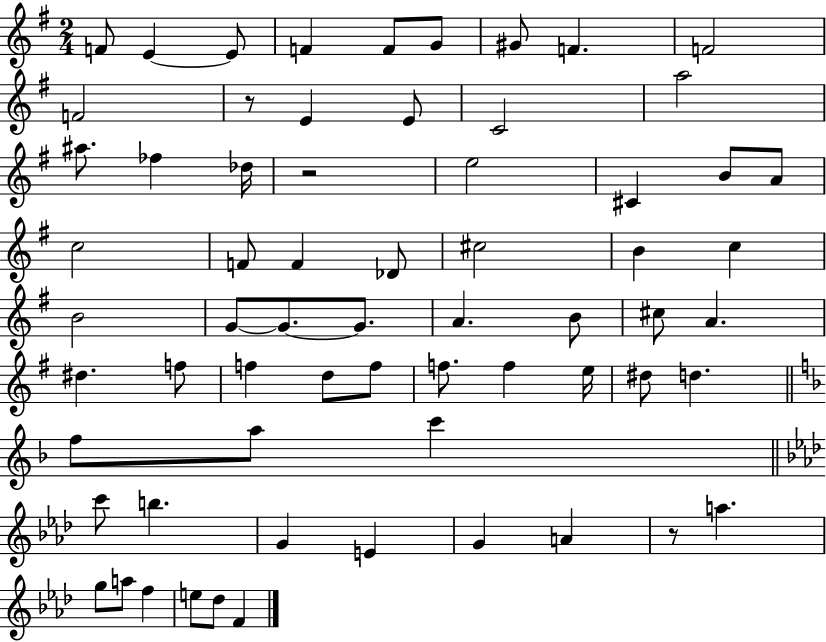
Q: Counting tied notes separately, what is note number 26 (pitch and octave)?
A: C#5